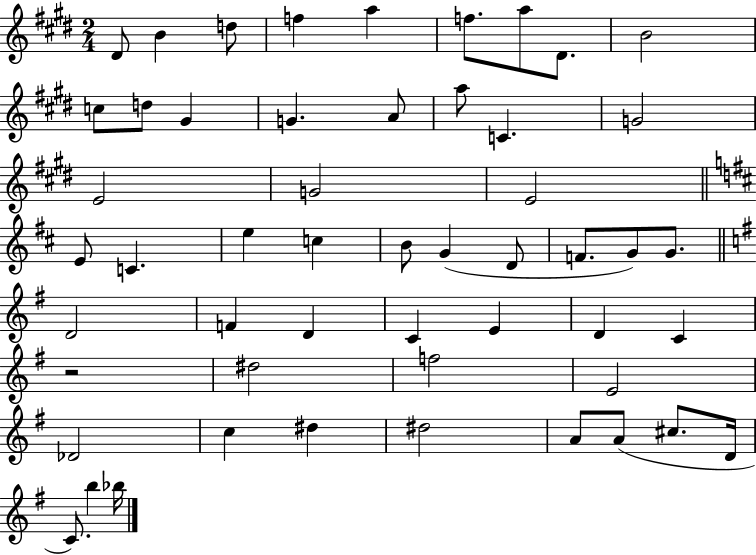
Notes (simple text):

D#4/e B4/q D5/e F5/q A5/q F5/e. A5/e D#4/e. B4/h C5/e D5/e G#4/q G4/q. A4/e A5/e C4/q. G4/h E4/h G4/h E4/h E4/e C4/q. E5/q C5/q B4/e G4/q D4/e F4/e. G4/e G4/e. D4/h F4/q D4/q C4/q E4/q D4/q C4/q R/h D#5/h F5/h E4/h Db4/h C5/q D#5/q D#5/h A4/e A4/e C#5/e. D4/s C4/e. B5/q Bb5/s